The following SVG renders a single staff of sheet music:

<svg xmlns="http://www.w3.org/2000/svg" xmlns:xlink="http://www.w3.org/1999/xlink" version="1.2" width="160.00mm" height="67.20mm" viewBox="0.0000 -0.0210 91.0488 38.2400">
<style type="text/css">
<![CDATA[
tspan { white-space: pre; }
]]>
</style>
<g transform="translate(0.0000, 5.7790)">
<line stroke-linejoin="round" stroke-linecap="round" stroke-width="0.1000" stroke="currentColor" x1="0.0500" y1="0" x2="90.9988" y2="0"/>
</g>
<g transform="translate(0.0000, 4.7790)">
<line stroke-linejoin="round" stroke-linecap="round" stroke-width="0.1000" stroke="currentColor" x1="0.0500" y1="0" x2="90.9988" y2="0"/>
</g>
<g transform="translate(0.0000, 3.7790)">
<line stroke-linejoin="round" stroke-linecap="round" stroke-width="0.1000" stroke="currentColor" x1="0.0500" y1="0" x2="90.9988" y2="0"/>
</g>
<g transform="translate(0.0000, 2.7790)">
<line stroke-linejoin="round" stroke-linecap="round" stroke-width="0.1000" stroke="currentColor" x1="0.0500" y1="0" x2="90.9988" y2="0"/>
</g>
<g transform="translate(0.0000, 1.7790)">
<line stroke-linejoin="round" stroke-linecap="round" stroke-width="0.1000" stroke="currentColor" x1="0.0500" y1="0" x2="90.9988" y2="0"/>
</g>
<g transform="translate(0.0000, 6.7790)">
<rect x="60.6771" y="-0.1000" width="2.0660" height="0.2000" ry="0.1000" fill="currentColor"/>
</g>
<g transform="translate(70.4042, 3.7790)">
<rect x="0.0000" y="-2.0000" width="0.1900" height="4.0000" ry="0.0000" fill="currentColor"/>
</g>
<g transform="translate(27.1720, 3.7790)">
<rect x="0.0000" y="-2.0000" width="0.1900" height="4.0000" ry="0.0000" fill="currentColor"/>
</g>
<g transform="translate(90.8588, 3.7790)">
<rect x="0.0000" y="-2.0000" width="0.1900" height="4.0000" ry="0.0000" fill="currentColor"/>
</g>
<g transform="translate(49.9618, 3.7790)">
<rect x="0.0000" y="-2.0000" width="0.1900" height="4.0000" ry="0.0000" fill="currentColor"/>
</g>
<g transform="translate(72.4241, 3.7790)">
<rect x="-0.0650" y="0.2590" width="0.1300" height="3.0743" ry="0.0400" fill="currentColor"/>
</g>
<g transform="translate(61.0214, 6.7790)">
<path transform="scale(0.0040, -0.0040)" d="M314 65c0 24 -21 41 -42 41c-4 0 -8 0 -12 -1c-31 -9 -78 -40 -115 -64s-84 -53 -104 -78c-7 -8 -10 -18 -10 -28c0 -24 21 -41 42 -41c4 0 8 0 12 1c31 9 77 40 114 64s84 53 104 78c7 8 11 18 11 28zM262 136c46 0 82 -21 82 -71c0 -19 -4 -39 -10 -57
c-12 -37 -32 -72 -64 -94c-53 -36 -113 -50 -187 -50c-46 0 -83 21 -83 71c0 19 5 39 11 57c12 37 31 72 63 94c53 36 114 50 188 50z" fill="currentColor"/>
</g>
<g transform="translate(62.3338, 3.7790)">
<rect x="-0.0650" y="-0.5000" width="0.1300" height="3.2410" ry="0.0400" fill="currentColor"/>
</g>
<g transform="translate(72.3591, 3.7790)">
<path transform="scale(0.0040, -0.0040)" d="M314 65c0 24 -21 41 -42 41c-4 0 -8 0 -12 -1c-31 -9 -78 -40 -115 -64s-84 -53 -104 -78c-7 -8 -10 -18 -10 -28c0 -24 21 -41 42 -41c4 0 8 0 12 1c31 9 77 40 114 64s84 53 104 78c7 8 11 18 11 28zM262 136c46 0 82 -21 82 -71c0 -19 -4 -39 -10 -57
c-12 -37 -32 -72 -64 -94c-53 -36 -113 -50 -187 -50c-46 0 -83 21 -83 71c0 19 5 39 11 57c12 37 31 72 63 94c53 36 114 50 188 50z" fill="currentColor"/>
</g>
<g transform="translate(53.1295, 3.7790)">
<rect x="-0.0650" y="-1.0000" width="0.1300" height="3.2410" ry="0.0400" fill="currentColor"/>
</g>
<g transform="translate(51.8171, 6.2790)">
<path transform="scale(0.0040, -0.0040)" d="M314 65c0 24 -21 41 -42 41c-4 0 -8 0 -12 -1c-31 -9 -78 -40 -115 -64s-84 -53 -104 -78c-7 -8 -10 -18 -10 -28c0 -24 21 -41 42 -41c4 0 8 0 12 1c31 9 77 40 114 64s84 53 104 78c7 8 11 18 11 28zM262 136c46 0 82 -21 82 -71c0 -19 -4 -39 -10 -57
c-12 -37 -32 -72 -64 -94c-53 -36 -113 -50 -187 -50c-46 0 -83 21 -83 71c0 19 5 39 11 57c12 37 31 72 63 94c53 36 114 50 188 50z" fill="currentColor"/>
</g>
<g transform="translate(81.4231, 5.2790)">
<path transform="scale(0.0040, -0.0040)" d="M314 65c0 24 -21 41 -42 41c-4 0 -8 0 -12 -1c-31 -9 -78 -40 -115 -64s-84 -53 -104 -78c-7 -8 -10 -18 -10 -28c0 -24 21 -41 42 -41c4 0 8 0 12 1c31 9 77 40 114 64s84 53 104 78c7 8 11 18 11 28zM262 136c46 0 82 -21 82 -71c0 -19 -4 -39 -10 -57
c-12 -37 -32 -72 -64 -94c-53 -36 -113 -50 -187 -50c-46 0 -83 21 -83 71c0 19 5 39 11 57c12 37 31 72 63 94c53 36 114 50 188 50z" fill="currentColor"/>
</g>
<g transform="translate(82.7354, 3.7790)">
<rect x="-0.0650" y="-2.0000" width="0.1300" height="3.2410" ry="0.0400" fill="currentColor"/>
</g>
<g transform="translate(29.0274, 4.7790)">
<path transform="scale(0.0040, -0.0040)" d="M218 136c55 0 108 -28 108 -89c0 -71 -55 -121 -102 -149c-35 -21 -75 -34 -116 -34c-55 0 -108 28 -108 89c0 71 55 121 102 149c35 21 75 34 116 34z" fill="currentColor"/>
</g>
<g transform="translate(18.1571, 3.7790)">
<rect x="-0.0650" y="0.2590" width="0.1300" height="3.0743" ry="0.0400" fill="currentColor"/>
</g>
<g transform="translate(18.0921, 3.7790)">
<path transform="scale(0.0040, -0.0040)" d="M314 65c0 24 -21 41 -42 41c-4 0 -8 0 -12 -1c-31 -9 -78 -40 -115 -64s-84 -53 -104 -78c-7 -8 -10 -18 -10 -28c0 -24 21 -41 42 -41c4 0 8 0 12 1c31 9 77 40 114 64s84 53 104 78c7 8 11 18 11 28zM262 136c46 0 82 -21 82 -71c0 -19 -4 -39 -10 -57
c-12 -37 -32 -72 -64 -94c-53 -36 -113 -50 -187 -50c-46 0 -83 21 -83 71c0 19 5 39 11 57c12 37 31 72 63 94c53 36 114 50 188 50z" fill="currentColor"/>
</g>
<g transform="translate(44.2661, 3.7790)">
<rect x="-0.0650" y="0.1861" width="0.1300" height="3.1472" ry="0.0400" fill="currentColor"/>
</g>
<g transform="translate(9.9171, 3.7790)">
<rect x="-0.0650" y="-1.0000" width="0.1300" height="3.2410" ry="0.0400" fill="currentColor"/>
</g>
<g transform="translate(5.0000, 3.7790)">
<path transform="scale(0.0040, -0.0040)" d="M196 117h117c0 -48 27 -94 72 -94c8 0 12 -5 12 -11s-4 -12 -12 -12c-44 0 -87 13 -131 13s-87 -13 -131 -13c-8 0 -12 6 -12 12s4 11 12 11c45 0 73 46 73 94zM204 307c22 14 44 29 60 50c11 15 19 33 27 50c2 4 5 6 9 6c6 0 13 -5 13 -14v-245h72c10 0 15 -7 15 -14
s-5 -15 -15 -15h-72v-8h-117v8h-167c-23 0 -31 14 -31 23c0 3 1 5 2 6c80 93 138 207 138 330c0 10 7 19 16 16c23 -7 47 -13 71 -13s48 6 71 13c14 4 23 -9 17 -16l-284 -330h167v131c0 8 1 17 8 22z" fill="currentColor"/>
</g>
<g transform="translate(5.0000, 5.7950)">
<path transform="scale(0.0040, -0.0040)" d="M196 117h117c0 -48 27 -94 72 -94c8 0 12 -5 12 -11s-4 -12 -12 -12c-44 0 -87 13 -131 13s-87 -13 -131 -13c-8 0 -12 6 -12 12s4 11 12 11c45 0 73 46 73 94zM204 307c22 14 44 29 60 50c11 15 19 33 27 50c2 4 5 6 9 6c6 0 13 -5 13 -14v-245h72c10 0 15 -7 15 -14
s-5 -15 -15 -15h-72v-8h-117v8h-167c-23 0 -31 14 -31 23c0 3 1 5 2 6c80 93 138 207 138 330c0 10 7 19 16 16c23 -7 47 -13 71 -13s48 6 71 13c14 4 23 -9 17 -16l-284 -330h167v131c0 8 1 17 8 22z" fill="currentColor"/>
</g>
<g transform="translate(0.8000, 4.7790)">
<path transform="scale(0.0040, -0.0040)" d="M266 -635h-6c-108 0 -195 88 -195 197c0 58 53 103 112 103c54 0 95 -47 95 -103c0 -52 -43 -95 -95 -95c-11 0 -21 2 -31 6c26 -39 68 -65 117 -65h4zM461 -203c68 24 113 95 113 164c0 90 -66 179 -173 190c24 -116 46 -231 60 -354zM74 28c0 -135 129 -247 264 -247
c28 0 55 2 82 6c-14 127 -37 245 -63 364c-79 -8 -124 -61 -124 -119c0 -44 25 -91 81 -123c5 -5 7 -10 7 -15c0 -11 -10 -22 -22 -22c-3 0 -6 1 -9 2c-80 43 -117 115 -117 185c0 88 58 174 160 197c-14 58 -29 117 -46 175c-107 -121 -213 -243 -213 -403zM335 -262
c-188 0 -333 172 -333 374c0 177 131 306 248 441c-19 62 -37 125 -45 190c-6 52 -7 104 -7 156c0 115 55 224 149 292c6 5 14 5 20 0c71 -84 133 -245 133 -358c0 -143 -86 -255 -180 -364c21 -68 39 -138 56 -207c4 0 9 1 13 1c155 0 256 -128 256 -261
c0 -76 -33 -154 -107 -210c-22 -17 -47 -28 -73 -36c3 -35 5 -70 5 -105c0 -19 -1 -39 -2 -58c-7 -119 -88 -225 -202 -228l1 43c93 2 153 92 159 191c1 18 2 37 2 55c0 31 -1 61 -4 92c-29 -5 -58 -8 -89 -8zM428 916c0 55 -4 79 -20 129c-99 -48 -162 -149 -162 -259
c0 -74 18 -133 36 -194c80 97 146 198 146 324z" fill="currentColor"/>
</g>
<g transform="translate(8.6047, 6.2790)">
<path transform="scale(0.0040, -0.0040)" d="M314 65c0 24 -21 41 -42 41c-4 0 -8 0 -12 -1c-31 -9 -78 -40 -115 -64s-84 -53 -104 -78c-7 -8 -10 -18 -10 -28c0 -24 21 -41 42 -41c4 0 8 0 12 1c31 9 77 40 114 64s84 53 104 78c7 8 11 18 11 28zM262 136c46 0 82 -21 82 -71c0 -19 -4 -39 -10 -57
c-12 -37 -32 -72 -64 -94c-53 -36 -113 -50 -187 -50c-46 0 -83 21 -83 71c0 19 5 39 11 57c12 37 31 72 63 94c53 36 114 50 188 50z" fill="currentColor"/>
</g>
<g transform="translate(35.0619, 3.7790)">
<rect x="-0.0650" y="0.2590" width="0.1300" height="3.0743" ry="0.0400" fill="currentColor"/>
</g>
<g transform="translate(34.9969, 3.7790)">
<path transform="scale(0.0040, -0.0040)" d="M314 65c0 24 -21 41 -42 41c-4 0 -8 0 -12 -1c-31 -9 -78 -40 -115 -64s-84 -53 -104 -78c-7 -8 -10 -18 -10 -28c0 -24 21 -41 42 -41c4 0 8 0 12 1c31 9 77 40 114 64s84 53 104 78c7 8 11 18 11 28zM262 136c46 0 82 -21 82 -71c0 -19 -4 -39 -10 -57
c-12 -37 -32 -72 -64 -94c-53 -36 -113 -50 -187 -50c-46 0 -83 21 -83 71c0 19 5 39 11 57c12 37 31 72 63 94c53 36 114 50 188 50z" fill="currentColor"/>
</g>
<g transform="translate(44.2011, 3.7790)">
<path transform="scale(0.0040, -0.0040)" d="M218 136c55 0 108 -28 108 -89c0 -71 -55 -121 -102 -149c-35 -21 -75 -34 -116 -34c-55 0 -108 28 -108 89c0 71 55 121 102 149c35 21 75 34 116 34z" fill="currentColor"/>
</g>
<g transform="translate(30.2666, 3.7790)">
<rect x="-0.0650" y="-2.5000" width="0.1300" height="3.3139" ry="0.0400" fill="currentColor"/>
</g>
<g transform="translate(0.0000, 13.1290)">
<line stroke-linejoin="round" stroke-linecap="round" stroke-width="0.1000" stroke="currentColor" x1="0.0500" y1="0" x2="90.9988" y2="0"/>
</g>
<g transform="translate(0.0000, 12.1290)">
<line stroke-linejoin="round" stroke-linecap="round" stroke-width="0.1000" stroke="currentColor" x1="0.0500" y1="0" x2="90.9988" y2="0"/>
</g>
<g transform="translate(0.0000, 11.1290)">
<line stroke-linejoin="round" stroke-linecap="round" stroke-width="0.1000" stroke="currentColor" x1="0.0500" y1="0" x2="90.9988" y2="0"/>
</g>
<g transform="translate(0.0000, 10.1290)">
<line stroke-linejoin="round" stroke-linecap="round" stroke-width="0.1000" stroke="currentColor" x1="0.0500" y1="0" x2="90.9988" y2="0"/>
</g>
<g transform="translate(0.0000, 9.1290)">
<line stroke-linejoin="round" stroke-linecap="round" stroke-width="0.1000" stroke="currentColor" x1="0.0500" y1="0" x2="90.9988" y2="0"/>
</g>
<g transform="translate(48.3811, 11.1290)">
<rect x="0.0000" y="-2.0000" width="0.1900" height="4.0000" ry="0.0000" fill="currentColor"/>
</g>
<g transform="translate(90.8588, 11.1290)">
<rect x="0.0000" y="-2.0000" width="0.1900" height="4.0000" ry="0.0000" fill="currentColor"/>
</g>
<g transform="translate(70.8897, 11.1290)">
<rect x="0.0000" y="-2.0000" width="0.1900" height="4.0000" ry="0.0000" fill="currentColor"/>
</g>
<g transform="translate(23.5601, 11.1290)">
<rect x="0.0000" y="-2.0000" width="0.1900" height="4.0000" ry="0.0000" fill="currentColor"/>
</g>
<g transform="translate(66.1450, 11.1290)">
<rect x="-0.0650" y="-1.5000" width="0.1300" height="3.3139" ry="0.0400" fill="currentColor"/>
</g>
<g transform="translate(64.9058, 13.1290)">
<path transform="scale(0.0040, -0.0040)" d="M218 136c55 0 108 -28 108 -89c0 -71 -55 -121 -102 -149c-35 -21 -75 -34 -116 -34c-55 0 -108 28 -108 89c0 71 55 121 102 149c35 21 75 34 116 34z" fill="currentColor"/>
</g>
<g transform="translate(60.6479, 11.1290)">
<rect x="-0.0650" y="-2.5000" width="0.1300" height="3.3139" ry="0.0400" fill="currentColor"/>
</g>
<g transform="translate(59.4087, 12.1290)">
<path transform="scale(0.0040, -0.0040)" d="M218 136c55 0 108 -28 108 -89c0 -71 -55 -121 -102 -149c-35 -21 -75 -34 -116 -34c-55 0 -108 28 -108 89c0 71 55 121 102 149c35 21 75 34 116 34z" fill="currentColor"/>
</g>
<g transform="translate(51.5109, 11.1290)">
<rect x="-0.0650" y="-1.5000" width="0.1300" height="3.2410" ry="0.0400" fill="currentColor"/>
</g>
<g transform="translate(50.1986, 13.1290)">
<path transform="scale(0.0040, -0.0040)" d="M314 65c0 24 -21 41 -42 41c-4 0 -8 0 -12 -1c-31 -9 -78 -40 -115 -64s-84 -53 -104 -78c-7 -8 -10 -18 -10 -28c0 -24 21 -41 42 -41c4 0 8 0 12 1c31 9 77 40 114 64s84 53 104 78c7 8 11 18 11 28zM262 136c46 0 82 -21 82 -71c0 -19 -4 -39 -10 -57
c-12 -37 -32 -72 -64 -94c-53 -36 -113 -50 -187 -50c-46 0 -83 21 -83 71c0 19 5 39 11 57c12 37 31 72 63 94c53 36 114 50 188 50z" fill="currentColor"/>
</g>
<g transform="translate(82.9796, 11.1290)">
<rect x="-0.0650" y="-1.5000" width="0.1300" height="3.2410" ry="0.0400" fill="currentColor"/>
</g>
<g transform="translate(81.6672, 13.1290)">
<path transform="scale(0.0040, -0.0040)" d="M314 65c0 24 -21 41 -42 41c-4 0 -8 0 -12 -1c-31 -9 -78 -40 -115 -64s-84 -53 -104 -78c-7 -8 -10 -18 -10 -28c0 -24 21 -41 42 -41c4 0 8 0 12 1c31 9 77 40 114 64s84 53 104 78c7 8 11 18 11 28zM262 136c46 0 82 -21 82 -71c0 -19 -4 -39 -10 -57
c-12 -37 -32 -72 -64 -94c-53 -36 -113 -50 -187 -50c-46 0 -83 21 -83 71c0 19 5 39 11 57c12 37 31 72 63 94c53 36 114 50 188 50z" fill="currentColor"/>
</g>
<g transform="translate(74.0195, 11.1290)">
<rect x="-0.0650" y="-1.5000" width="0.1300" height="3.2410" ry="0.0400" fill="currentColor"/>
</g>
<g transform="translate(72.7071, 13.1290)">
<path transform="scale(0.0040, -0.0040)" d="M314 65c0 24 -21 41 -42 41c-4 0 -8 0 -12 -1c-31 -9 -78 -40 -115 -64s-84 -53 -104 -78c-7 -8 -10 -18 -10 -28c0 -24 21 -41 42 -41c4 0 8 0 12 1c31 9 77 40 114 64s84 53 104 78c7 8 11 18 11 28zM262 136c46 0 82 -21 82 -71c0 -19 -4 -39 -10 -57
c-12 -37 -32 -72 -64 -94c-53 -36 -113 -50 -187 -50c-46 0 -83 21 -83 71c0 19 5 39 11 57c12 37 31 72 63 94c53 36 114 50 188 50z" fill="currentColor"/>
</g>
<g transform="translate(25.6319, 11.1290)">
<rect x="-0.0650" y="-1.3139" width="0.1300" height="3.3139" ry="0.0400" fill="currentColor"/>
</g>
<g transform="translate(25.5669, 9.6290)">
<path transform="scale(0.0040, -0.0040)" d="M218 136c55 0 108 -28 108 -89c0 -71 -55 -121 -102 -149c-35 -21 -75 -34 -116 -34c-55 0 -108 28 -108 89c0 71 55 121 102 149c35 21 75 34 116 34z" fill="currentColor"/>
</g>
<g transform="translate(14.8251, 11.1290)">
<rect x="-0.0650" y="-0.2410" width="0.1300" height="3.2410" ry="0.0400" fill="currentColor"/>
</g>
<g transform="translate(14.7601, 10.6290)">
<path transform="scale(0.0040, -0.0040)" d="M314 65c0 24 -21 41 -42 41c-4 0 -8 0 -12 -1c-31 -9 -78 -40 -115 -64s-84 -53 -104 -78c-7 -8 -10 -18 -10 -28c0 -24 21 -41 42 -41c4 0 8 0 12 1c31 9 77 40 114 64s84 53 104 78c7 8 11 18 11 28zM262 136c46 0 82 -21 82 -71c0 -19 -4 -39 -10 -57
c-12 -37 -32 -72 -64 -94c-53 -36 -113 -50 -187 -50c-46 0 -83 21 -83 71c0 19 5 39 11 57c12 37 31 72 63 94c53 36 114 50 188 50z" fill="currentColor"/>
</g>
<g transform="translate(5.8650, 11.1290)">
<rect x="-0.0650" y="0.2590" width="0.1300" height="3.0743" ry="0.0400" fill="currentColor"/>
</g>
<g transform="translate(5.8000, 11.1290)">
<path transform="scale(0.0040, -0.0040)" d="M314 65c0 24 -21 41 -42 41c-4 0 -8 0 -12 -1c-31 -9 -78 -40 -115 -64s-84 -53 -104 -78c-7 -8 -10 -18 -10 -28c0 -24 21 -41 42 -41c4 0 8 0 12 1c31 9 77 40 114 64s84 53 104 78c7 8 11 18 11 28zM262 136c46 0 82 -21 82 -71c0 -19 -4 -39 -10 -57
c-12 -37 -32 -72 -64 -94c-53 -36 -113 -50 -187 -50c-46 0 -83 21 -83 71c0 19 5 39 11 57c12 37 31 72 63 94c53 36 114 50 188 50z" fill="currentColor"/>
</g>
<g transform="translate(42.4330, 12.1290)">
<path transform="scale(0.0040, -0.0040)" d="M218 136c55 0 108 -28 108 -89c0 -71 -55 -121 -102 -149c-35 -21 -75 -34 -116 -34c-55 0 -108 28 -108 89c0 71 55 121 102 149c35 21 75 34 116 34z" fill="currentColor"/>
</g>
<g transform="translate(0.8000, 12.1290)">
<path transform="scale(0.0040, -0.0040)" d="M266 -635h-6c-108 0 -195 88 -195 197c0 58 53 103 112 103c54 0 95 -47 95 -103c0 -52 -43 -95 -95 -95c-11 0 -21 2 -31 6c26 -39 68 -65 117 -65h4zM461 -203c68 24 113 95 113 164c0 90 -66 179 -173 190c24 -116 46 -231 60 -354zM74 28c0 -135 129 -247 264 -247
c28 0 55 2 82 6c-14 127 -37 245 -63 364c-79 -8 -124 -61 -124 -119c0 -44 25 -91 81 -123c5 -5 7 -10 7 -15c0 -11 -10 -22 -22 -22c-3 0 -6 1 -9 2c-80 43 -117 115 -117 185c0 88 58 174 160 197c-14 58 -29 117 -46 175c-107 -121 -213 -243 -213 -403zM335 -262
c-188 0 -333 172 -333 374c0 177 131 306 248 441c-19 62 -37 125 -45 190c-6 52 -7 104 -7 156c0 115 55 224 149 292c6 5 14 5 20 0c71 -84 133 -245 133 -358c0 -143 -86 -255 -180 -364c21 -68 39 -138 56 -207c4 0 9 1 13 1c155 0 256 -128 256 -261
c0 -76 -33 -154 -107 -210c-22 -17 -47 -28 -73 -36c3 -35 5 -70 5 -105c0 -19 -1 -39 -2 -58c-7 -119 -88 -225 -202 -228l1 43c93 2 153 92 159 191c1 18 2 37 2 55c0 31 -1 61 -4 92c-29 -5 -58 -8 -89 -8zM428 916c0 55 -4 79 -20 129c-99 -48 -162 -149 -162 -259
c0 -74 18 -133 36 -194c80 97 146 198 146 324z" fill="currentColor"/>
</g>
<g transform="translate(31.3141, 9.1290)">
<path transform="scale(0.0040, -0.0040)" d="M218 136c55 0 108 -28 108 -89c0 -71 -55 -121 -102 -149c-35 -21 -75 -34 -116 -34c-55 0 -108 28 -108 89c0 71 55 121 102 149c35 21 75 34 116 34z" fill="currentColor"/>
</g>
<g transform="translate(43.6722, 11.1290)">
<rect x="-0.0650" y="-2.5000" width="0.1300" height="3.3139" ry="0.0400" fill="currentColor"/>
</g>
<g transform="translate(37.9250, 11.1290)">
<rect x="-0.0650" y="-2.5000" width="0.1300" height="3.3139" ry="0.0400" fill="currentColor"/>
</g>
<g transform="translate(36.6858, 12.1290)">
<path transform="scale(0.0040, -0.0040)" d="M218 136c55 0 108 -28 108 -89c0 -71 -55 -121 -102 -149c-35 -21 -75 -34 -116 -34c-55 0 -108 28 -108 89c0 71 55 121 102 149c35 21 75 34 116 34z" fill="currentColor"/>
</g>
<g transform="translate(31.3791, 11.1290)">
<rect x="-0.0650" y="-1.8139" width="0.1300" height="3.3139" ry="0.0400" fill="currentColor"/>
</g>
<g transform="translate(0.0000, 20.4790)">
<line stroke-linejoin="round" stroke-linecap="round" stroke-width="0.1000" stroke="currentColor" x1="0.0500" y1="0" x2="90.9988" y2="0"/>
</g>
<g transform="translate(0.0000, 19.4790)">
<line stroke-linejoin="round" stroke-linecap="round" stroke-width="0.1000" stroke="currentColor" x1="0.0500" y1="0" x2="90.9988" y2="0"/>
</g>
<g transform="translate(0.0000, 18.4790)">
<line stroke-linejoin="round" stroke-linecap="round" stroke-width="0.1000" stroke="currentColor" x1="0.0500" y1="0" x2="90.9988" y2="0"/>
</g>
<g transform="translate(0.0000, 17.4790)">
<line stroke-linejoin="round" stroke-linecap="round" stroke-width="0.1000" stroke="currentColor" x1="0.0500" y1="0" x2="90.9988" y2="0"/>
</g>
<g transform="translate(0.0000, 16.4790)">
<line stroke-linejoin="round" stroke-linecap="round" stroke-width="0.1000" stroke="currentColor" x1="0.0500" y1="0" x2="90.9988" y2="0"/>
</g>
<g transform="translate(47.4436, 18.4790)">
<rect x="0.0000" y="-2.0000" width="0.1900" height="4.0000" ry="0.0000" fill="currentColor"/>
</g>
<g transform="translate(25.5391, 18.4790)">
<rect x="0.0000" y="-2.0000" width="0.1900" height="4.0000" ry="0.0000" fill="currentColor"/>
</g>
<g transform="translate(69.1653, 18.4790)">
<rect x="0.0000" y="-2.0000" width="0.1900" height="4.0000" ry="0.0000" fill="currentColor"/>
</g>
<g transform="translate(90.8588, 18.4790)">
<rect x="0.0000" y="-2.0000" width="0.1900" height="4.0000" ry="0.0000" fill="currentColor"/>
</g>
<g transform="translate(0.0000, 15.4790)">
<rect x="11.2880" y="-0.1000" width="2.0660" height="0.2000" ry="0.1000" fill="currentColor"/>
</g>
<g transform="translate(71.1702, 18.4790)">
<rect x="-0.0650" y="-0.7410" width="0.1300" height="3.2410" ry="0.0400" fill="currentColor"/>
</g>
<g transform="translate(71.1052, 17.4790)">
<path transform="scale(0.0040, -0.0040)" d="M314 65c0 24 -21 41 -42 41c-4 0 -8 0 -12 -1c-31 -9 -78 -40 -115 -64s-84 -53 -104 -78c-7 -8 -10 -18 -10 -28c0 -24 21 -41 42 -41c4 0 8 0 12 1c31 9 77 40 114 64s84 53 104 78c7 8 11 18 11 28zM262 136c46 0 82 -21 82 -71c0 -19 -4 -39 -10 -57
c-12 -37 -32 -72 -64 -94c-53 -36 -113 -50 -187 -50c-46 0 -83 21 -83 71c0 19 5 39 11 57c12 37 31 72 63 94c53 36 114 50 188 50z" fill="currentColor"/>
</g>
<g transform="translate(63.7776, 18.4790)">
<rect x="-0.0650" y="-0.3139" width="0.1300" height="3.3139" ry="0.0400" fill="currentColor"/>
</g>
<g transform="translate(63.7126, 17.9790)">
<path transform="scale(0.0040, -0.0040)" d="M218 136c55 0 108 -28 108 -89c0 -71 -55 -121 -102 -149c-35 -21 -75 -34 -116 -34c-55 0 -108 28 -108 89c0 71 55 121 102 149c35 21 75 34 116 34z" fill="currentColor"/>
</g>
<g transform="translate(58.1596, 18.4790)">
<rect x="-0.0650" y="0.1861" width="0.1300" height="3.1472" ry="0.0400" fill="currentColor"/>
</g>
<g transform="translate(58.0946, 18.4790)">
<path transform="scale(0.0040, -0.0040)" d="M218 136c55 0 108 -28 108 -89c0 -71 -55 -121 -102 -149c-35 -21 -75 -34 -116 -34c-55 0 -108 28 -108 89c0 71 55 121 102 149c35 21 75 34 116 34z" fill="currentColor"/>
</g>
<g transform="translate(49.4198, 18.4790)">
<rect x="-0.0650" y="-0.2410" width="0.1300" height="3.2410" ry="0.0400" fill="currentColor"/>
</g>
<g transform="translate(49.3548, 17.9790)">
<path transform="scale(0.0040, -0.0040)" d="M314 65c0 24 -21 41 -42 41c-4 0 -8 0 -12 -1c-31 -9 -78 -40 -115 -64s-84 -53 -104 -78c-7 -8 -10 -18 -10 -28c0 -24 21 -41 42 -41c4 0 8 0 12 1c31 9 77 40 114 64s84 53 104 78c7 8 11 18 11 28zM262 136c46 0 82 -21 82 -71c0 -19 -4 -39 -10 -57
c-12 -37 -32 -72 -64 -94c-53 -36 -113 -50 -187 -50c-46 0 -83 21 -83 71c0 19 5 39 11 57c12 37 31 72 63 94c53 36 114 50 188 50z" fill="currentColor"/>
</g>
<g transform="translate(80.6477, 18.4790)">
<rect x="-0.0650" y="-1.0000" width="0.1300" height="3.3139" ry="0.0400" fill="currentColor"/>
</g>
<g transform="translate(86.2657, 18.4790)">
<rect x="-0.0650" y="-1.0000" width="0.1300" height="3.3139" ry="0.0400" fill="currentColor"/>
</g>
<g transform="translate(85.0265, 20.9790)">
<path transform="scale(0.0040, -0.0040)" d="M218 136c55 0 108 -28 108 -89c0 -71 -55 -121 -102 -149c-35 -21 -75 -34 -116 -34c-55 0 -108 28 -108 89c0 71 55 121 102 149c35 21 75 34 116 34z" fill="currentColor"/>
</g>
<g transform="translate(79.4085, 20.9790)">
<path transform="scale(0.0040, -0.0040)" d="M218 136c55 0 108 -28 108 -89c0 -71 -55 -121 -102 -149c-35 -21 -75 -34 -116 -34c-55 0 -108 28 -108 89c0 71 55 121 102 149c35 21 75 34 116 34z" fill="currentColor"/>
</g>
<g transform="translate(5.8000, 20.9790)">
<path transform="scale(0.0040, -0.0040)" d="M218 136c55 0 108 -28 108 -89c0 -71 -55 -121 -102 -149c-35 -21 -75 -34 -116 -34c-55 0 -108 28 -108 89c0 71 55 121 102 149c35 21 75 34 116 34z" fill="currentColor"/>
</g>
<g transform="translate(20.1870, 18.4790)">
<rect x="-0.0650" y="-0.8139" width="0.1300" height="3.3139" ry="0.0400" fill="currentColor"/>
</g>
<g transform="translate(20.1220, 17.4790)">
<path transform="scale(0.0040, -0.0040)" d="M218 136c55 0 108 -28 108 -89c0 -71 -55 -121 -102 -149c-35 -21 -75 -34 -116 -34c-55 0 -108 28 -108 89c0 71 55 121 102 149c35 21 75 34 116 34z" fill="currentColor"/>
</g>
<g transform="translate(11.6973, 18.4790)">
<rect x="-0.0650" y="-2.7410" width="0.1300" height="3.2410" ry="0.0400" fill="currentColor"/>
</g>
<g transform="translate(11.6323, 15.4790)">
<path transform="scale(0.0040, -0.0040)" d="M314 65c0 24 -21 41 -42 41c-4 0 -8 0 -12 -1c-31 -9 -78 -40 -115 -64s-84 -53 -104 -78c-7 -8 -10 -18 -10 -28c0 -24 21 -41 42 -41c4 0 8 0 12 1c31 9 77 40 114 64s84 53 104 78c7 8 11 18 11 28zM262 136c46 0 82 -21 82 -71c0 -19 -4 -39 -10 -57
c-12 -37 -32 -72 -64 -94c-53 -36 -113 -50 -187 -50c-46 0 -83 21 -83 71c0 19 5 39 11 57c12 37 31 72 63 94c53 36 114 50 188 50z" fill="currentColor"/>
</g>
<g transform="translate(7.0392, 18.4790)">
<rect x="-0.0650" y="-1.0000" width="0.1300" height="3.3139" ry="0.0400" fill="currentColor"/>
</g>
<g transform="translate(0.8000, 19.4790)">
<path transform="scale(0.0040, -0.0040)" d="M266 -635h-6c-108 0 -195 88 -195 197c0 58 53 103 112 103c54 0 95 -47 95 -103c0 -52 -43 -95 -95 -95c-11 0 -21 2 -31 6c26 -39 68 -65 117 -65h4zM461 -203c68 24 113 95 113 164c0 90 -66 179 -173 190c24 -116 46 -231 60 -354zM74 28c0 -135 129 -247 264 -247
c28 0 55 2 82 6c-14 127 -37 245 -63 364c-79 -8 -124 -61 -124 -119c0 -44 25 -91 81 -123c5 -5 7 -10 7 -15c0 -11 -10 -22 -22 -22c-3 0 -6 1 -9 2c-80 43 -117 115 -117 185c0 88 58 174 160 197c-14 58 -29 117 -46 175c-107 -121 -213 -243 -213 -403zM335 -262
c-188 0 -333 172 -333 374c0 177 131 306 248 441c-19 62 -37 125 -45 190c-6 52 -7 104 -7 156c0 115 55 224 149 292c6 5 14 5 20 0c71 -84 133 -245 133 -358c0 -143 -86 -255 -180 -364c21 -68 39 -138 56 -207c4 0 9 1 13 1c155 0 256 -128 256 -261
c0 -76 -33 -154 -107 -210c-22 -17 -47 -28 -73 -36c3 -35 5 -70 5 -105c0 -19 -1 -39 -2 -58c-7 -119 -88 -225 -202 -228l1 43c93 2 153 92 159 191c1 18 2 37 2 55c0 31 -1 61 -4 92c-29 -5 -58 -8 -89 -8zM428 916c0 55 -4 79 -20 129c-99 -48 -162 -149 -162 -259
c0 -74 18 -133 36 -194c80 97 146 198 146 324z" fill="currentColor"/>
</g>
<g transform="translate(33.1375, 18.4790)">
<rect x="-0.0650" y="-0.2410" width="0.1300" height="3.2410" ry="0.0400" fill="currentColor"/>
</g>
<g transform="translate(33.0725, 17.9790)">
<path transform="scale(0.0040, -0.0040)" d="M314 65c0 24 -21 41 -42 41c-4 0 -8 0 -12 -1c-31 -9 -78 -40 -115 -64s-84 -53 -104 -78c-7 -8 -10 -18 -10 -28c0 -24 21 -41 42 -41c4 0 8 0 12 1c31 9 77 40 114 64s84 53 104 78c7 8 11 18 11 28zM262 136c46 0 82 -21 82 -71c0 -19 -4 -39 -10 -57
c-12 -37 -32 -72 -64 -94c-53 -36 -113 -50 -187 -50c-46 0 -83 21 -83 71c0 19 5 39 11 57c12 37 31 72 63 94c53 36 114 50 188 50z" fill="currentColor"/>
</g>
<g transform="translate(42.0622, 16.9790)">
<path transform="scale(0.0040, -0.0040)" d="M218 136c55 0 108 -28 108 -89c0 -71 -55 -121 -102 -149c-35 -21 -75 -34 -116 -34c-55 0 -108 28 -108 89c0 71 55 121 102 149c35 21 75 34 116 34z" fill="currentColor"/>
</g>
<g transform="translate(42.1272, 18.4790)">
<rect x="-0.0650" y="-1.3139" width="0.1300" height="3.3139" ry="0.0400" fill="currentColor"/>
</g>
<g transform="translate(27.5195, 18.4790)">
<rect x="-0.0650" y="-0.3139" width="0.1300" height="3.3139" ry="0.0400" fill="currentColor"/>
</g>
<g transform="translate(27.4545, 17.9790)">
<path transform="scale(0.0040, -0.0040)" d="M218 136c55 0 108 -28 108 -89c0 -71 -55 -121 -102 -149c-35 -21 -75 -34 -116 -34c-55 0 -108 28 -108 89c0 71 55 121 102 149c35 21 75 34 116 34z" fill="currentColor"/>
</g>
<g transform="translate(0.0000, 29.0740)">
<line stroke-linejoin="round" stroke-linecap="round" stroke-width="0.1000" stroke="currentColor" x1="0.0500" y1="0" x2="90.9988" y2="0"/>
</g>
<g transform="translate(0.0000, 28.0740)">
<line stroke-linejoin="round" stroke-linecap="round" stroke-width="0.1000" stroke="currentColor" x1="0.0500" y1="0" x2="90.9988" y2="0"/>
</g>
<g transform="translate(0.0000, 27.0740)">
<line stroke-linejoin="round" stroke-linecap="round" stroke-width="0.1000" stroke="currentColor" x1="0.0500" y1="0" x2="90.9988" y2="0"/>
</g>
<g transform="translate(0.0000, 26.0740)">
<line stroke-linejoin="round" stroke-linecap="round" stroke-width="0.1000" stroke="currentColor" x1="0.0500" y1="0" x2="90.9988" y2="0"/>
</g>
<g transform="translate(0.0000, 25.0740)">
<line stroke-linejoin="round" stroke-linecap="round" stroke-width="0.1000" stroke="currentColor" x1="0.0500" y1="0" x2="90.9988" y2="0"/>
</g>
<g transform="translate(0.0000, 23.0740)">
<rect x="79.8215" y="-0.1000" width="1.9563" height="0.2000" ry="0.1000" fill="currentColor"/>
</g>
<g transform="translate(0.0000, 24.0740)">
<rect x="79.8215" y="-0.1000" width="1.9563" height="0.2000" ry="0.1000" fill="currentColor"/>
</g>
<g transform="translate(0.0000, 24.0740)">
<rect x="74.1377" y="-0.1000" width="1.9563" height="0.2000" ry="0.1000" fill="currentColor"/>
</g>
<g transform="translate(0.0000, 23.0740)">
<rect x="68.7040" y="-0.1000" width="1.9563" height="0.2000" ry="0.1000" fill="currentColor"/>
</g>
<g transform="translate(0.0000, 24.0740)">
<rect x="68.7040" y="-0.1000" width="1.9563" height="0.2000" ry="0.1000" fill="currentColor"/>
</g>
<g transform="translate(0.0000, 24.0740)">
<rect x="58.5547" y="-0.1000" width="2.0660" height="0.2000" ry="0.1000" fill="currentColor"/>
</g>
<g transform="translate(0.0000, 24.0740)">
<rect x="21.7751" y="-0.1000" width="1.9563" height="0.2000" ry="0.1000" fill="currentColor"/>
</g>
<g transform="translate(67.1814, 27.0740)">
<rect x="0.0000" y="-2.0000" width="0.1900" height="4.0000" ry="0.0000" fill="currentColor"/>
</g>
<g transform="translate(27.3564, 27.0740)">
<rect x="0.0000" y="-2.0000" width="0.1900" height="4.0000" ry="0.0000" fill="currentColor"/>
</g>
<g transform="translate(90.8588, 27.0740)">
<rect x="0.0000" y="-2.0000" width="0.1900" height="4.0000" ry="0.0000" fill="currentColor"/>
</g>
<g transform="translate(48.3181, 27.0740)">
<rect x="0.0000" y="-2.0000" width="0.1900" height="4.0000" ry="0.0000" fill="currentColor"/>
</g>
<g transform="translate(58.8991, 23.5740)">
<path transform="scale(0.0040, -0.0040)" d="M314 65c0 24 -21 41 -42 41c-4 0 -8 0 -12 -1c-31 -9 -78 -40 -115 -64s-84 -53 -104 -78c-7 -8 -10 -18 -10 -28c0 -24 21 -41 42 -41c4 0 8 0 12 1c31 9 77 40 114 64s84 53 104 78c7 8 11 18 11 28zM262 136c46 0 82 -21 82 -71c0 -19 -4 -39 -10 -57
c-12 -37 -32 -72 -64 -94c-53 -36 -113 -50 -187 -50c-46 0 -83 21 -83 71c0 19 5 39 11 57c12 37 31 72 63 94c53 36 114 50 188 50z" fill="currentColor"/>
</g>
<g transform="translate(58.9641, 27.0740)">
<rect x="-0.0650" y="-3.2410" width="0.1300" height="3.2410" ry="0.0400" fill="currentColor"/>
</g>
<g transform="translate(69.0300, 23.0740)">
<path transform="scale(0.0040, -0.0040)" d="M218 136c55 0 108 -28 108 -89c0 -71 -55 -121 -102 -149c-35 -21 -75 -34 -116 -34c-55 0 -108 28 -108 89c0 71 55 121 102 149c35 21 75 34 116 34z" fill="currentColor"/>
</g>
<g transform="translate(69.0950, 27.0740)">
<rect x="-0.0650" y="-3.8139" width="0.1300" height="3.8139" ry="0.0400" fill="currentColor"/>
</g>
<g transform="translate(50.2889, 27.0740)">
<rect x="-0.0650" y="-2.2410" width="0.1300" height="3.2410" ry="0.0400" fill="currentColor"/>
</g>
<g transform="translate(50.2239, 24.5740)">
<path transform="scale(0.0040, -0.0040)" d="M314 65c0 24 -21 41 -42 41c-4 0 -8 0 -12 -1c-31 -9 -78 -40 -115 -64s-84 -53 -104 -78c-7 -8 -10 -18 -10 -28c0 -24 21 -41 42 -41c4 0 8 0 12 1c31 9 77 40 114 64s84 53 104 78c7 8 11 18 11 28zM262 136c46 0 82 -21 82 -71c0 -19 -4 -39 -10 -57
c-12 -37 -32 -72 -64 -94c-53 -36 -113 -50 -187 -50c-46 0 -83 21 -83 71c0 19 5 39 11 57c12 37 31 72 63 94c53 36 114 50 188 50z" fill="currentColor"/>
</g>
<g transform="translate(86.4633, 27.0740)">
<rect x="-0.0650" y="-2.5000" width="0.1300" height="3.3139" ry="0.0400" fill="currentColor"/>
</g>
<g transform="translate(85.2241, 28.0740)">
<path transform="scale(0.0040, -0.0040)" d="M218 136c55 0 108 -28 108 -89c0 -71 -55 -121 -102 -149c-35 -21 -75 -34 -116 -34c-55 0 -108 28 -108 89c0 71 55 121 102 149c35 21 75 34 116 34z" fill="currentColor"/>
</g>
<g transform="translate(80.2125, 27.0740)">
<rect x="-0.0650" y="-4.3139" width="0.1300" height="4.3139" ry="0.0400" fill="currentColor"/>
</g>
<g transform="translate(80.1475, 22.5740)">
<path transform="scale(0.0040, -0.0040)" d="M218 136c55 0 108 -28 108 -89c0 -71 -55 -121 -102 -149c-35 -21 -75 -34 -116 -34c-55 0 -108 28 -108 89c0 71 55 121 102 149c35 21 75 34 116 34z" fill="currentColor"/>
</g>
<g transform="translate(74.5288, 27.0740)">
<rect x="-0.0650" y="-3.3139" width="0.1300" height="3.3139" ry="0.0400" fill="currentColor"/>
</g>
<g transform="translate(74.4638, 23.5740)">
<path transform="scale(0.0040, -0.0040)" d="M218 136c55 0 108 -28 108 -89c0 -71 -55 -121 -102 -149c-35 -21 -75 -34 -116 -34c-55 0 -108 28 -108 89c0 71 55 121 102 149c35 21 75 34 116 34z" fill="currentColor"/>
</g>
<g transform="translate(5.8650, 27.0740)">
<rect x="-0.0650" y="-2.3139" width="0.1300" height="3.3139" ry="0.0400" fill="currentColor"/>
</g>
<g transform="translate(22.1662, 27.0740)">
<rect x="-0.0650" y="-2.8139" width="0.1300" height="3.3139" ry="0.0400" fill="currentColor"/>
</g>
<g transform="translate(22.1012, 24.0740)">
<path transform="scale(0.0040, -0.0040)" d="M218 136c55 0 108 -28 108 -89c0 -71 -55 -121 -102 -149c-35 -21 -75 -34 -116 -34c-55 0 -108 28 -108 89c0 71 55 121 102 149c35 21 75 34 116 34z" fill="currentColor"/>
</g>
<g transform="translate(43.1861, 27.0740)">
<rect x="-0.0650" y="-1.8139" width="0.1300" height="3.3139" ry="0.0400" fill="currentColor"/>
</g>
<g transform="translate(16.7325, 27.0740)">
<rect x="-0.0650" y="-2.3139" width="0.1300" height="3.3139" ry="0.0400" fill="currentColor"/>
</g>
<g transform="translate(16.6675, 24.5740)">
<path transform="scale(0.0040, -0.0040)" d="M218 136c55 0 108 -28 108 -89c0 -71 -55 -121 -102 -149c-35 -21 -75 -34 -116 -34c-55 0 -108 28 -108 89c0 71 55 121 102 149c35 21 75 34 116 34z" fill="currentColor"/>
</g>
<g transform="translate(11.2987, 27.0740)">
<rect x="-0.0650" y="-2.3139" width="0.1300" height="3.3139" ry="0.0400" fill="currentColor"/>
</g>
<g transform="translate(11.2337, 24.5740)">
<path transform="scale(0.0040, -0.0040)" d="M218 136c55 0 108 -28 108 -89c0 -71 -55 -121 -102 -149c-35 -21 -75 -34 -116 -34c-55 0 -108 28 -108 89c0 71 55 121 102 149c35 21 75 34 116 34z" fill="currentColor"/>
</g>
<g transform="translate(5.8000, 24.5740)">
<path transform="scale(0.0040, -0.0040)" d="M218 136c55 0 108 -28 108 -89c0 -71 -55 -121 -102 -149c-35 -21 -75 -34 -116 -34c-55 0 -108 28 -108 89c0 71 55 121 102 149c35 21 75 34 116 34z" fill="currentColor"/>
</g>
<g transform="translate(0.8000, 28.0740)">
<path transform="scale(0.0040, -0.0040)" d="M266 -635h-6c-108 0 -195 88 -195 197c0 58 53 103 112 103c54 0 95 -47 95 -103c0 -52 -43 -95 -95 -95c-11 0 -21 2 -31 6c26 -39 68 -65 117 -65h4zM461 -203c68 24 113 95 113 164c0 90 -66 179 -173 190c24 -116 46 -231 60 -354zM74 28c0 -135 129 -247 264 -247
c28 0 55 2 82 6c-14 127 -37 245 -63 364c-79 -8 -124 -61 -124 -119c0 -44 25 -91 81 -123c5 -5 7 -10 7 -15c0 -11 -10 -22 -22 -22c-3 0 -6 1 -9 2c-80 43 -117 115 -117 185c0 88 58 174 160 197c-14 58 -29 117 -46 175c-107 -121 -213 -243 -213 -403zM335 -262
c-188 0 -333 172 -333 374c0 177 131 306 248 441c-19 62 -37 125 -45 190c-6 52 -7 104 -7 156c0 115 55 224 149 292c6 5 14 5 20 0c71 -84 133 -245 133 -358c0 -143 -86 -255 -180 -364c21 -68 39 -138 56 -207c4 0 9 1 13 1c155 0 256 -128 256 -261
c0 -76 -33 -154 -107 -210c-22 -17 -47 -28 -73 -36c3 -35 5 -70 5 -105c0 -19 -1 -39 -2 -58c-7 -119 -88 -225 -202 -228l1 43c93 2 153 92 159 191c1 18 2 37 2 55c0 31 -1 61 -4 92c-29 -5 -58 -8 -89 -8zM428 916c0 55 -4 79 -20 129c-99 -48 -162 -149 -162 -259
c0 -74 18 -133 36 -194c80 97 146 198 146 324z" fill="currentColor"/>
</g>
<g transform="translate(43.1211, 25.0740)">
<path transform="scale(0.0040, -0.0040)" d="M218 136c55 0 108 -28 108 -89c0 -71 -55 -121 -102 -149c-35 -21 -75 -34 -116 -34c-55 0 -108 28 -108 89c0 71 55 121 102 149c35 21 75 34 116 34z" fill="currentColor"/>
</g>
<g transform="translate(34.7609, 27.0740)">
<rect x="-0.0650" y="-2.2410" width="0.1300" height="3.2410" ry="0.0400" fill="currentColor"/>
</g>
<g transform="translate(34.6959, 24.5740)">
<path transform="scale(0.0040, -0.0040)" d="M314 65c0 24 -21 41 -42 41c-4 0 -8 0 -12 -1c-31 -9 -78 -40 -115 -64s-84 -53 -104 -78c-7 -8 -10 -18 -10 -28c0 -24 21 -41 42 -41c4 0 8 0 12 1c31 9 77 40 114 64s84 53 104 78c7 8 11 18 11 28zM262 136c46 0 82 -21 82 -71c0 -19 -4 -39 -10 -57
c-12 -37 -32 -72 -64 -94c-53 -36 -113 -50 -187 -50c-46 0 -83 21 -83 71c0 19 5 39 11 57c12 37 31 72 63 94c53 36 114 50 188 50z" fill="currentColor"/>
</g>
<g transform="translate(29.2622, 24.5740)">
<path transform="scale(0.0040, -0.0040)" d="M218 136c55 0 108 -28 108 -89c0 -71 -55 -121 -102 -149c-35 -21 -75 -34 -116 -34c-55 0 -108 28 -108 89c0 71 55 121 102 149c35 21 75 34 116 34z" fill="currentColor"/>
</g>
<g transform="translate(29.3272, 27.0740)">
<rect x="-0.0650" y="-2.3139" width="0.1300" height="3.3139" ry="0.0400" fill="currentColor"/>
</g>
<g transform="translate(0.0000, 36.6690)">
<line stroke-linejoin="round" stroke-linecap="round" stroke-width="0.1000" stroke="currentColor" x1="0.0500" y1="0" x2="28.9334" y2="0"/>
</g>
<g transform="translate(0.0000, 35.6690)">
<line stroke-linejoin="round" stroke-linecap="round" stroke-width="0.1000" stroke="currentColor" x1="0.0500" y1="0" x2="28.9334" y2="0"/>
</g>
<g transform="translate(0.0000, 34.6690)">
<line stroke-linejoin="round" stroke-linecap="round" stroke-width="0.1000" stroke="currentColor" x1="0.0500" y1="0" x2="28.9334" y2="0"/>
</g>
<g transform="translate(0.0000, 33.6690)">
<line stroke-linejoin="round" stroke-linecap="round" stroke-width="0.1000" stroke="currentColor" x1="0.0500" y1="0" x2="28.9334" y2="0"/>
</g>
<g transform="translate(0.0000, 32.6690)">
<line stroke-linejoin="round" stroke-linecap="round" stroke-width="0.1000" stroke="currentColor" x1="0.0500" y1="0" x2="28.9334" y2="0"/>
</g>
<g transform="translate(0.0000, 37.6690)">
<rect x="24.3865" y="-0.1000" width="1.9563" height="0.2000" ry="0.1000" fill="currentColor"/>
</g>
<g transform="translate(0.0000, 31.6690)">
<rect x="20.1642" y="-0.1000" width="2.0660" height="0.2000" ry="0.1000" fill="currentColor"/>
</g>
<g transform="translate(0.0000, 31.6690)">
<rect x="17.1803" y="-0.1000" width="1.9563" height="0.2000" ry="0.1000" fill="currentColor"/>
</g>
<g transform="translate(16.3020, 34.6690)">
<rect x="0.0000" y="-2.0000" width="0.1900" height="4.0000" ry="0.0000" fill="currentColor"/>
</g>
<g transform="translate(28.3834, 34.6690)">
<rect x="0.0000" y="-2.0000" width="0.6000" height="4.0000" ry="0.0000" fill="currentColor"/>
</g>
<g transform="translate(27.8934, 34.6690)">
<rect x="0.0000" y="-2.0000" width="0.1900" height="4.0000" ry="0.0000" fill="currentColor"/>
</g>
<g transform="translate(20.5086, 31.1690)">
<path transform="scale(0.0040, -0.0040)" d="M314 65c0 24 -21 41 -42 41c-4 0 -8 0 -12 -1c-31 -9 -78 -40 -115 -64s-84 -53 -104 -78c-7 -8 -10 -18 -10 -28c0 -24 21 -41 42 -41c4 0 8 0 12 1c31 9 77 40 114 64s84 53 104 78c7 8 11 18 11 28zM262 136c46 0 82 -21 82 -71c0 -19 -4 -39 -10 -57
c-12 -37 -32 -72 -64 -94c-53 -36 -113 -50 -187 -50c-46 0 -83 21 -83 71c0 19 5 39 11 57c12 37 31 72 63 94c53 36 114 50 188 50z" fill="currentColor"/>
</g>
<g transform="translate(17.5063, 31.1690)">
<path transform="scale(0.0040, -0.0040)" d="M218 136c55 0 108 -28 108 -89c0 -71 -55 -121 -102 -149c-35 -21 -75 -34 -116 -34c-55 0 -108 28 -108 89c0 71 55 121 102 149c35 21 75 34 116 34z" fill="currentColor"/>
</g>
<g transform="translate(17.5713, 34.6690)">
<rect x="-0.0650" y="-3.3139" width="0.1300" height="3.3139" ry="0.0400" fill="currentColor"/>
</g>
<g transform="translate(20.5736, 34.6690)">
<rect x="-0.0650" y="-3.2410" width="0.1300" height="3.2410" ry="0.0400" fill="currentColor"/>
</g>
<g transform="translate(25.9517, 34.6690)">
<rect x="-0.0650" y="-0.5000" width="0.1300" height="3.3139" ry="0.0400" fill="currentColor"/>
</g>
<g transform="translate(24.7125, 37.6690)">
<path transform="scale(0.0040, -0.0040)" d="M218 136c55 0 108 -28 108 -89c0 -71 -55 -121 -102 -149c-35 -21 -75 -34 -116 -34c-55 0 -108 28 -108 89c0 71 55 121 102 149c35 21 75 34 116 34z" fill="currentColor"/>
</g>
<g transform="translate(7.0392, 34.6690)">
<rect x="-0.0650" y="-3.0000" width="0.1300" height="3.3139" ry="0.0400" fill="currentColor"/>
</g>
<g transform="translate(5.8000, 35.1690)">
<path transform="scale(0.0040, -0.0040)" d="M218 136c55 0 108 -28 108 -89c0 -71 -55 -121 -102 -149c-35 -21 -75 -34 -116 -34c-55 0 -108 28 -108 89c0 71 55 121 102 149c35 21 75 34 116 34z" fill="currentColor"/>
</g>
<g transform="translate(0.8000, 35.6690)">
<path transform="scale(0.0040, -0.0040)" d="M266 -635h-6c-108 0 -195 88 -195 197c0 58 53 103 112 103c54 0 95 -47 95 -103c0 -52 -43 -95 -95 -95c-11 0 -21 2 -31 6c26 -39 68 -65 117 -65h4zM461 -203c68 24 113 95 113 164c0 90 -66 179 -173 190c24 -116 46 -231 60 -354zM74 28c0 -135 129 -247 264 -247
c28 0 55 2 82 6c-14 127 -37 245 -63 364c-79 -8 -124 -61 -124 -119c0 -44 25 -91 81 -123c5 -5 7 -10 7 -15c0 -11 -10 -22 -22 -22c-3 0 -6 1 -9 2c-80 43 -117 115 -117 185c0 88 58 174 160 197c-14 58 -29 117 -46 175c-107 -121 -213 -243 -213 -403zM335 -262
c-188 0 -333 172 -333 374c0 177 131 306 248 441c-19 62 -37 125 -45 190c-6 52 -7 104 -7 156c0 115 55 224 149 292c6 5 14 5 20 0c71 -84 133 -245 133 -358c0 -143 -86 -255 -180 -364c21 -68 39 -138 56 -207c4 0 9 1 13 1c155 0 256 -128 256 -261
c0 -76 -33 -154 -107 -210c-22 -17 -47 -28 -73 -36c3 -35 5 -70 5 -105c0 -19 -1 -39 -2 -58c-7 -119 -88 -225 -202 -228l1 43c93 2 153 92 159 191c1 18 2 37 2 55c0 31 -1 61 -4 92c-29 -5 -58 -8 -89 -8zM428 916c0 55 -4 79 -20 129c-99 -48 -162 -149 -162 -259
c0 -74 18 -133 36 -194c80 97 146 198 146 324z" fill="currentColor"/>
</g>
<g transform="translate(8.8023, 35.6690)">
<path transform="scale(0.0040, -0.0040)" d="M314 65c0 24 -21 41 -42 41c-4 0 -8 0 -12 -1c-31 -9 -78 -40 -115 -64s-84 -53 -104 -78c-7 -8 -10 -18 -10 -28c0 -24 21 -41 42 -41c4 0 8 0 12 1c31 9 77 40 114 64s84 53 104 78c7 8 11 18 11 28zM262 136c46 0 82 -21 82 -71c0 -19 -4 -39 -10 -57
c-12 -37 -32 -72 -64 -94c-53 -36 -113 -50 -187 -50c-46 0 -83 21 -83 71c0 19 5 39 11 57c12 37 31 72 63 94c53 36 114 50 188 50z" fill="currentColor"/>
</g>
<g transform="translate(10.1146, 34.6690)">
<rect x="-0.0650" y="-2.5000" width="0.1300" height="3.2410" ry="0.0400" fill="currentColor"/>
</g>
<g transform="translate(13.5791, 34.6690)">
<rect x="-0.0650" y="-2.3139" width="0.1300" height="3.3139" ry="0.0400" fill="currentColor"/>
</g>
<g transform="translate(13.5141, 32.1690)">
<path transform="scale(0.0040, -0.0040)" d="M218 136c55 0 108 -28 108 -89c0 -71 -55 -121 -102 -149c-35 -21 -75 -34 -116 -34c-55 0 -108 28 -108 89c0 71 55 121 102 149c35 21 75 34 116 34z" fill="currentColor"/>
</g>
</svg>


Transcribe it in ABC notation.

X:1
T:
M:4/4
L:1/8
K:C
D4 B4 | G2 B4 B2 | D4 C4 | B4 F4 |
B4 c4 | e2 f2 G2 G2 | E4 G2 E2 | E4 E4 |
D2 a4 d2 | c2 c4 e2 | c4 B2 c2 | d4 D2 D2 |
g2 g2 g2 a2 | g2 g4 f2 | g4 b4 | c'2 b2 d'2 G2 |
A2 G4 g2 | b2 b4 C2 |]